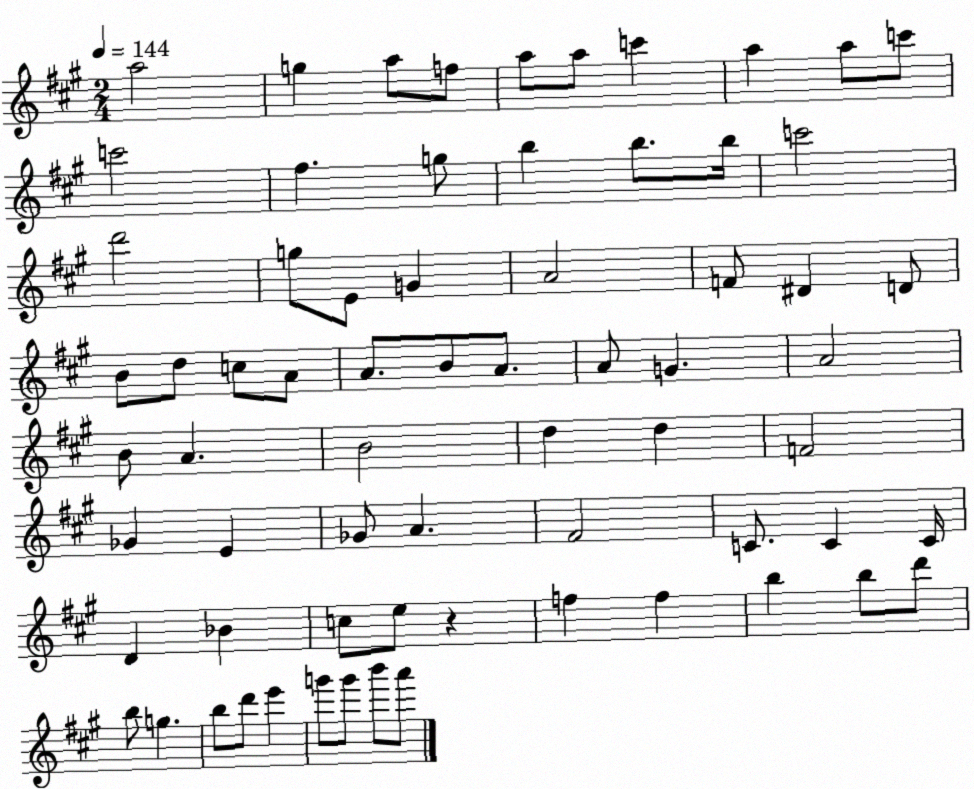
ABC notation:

X:1
T:
M:2/4
L:1/8
Q:1/4=144
K:A
a4 | =g2 a =f | a a =c'2 | a2 a =c' |
=c'4 | f3 =g | b2 b3/2 b/2 | =c'4 |
d'4 | =g E =G2 | A4 | =F ^D2 =D |
B d =c A | A3/2 B A3/2 | A =G3 | A4 |
B A3 | B4 | d2 d2 | =F4 |
_G2 E2 | _G A3 | F4 | =C3/2 =C2 =C/2 |
D2 _B2 | =c e z2 | =f2 =f2 | b2 b d' |
b =g3 | b d' e'2 | =g' =g' b' a' |]